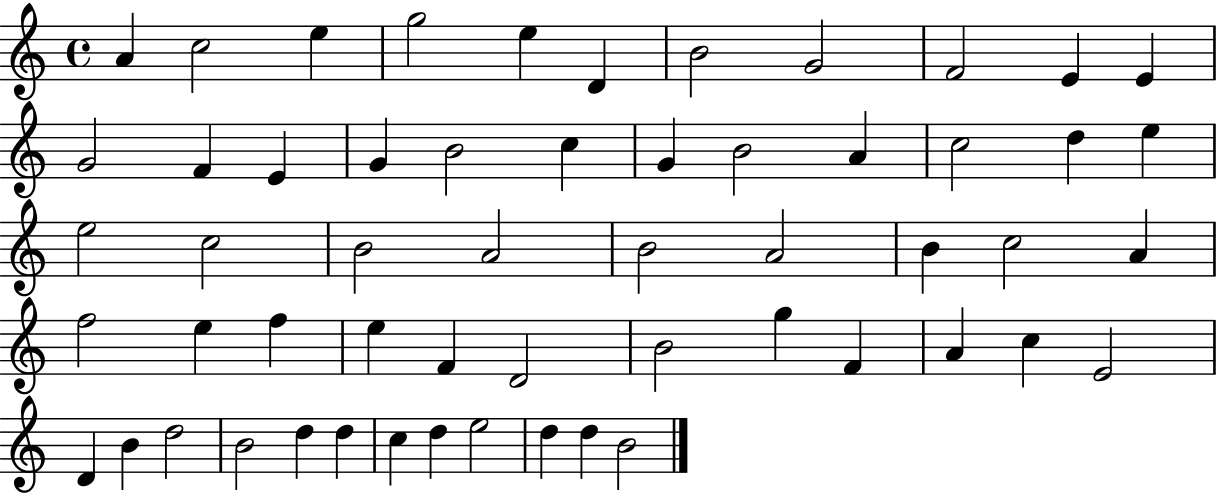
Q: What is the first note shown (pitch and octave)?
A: A4